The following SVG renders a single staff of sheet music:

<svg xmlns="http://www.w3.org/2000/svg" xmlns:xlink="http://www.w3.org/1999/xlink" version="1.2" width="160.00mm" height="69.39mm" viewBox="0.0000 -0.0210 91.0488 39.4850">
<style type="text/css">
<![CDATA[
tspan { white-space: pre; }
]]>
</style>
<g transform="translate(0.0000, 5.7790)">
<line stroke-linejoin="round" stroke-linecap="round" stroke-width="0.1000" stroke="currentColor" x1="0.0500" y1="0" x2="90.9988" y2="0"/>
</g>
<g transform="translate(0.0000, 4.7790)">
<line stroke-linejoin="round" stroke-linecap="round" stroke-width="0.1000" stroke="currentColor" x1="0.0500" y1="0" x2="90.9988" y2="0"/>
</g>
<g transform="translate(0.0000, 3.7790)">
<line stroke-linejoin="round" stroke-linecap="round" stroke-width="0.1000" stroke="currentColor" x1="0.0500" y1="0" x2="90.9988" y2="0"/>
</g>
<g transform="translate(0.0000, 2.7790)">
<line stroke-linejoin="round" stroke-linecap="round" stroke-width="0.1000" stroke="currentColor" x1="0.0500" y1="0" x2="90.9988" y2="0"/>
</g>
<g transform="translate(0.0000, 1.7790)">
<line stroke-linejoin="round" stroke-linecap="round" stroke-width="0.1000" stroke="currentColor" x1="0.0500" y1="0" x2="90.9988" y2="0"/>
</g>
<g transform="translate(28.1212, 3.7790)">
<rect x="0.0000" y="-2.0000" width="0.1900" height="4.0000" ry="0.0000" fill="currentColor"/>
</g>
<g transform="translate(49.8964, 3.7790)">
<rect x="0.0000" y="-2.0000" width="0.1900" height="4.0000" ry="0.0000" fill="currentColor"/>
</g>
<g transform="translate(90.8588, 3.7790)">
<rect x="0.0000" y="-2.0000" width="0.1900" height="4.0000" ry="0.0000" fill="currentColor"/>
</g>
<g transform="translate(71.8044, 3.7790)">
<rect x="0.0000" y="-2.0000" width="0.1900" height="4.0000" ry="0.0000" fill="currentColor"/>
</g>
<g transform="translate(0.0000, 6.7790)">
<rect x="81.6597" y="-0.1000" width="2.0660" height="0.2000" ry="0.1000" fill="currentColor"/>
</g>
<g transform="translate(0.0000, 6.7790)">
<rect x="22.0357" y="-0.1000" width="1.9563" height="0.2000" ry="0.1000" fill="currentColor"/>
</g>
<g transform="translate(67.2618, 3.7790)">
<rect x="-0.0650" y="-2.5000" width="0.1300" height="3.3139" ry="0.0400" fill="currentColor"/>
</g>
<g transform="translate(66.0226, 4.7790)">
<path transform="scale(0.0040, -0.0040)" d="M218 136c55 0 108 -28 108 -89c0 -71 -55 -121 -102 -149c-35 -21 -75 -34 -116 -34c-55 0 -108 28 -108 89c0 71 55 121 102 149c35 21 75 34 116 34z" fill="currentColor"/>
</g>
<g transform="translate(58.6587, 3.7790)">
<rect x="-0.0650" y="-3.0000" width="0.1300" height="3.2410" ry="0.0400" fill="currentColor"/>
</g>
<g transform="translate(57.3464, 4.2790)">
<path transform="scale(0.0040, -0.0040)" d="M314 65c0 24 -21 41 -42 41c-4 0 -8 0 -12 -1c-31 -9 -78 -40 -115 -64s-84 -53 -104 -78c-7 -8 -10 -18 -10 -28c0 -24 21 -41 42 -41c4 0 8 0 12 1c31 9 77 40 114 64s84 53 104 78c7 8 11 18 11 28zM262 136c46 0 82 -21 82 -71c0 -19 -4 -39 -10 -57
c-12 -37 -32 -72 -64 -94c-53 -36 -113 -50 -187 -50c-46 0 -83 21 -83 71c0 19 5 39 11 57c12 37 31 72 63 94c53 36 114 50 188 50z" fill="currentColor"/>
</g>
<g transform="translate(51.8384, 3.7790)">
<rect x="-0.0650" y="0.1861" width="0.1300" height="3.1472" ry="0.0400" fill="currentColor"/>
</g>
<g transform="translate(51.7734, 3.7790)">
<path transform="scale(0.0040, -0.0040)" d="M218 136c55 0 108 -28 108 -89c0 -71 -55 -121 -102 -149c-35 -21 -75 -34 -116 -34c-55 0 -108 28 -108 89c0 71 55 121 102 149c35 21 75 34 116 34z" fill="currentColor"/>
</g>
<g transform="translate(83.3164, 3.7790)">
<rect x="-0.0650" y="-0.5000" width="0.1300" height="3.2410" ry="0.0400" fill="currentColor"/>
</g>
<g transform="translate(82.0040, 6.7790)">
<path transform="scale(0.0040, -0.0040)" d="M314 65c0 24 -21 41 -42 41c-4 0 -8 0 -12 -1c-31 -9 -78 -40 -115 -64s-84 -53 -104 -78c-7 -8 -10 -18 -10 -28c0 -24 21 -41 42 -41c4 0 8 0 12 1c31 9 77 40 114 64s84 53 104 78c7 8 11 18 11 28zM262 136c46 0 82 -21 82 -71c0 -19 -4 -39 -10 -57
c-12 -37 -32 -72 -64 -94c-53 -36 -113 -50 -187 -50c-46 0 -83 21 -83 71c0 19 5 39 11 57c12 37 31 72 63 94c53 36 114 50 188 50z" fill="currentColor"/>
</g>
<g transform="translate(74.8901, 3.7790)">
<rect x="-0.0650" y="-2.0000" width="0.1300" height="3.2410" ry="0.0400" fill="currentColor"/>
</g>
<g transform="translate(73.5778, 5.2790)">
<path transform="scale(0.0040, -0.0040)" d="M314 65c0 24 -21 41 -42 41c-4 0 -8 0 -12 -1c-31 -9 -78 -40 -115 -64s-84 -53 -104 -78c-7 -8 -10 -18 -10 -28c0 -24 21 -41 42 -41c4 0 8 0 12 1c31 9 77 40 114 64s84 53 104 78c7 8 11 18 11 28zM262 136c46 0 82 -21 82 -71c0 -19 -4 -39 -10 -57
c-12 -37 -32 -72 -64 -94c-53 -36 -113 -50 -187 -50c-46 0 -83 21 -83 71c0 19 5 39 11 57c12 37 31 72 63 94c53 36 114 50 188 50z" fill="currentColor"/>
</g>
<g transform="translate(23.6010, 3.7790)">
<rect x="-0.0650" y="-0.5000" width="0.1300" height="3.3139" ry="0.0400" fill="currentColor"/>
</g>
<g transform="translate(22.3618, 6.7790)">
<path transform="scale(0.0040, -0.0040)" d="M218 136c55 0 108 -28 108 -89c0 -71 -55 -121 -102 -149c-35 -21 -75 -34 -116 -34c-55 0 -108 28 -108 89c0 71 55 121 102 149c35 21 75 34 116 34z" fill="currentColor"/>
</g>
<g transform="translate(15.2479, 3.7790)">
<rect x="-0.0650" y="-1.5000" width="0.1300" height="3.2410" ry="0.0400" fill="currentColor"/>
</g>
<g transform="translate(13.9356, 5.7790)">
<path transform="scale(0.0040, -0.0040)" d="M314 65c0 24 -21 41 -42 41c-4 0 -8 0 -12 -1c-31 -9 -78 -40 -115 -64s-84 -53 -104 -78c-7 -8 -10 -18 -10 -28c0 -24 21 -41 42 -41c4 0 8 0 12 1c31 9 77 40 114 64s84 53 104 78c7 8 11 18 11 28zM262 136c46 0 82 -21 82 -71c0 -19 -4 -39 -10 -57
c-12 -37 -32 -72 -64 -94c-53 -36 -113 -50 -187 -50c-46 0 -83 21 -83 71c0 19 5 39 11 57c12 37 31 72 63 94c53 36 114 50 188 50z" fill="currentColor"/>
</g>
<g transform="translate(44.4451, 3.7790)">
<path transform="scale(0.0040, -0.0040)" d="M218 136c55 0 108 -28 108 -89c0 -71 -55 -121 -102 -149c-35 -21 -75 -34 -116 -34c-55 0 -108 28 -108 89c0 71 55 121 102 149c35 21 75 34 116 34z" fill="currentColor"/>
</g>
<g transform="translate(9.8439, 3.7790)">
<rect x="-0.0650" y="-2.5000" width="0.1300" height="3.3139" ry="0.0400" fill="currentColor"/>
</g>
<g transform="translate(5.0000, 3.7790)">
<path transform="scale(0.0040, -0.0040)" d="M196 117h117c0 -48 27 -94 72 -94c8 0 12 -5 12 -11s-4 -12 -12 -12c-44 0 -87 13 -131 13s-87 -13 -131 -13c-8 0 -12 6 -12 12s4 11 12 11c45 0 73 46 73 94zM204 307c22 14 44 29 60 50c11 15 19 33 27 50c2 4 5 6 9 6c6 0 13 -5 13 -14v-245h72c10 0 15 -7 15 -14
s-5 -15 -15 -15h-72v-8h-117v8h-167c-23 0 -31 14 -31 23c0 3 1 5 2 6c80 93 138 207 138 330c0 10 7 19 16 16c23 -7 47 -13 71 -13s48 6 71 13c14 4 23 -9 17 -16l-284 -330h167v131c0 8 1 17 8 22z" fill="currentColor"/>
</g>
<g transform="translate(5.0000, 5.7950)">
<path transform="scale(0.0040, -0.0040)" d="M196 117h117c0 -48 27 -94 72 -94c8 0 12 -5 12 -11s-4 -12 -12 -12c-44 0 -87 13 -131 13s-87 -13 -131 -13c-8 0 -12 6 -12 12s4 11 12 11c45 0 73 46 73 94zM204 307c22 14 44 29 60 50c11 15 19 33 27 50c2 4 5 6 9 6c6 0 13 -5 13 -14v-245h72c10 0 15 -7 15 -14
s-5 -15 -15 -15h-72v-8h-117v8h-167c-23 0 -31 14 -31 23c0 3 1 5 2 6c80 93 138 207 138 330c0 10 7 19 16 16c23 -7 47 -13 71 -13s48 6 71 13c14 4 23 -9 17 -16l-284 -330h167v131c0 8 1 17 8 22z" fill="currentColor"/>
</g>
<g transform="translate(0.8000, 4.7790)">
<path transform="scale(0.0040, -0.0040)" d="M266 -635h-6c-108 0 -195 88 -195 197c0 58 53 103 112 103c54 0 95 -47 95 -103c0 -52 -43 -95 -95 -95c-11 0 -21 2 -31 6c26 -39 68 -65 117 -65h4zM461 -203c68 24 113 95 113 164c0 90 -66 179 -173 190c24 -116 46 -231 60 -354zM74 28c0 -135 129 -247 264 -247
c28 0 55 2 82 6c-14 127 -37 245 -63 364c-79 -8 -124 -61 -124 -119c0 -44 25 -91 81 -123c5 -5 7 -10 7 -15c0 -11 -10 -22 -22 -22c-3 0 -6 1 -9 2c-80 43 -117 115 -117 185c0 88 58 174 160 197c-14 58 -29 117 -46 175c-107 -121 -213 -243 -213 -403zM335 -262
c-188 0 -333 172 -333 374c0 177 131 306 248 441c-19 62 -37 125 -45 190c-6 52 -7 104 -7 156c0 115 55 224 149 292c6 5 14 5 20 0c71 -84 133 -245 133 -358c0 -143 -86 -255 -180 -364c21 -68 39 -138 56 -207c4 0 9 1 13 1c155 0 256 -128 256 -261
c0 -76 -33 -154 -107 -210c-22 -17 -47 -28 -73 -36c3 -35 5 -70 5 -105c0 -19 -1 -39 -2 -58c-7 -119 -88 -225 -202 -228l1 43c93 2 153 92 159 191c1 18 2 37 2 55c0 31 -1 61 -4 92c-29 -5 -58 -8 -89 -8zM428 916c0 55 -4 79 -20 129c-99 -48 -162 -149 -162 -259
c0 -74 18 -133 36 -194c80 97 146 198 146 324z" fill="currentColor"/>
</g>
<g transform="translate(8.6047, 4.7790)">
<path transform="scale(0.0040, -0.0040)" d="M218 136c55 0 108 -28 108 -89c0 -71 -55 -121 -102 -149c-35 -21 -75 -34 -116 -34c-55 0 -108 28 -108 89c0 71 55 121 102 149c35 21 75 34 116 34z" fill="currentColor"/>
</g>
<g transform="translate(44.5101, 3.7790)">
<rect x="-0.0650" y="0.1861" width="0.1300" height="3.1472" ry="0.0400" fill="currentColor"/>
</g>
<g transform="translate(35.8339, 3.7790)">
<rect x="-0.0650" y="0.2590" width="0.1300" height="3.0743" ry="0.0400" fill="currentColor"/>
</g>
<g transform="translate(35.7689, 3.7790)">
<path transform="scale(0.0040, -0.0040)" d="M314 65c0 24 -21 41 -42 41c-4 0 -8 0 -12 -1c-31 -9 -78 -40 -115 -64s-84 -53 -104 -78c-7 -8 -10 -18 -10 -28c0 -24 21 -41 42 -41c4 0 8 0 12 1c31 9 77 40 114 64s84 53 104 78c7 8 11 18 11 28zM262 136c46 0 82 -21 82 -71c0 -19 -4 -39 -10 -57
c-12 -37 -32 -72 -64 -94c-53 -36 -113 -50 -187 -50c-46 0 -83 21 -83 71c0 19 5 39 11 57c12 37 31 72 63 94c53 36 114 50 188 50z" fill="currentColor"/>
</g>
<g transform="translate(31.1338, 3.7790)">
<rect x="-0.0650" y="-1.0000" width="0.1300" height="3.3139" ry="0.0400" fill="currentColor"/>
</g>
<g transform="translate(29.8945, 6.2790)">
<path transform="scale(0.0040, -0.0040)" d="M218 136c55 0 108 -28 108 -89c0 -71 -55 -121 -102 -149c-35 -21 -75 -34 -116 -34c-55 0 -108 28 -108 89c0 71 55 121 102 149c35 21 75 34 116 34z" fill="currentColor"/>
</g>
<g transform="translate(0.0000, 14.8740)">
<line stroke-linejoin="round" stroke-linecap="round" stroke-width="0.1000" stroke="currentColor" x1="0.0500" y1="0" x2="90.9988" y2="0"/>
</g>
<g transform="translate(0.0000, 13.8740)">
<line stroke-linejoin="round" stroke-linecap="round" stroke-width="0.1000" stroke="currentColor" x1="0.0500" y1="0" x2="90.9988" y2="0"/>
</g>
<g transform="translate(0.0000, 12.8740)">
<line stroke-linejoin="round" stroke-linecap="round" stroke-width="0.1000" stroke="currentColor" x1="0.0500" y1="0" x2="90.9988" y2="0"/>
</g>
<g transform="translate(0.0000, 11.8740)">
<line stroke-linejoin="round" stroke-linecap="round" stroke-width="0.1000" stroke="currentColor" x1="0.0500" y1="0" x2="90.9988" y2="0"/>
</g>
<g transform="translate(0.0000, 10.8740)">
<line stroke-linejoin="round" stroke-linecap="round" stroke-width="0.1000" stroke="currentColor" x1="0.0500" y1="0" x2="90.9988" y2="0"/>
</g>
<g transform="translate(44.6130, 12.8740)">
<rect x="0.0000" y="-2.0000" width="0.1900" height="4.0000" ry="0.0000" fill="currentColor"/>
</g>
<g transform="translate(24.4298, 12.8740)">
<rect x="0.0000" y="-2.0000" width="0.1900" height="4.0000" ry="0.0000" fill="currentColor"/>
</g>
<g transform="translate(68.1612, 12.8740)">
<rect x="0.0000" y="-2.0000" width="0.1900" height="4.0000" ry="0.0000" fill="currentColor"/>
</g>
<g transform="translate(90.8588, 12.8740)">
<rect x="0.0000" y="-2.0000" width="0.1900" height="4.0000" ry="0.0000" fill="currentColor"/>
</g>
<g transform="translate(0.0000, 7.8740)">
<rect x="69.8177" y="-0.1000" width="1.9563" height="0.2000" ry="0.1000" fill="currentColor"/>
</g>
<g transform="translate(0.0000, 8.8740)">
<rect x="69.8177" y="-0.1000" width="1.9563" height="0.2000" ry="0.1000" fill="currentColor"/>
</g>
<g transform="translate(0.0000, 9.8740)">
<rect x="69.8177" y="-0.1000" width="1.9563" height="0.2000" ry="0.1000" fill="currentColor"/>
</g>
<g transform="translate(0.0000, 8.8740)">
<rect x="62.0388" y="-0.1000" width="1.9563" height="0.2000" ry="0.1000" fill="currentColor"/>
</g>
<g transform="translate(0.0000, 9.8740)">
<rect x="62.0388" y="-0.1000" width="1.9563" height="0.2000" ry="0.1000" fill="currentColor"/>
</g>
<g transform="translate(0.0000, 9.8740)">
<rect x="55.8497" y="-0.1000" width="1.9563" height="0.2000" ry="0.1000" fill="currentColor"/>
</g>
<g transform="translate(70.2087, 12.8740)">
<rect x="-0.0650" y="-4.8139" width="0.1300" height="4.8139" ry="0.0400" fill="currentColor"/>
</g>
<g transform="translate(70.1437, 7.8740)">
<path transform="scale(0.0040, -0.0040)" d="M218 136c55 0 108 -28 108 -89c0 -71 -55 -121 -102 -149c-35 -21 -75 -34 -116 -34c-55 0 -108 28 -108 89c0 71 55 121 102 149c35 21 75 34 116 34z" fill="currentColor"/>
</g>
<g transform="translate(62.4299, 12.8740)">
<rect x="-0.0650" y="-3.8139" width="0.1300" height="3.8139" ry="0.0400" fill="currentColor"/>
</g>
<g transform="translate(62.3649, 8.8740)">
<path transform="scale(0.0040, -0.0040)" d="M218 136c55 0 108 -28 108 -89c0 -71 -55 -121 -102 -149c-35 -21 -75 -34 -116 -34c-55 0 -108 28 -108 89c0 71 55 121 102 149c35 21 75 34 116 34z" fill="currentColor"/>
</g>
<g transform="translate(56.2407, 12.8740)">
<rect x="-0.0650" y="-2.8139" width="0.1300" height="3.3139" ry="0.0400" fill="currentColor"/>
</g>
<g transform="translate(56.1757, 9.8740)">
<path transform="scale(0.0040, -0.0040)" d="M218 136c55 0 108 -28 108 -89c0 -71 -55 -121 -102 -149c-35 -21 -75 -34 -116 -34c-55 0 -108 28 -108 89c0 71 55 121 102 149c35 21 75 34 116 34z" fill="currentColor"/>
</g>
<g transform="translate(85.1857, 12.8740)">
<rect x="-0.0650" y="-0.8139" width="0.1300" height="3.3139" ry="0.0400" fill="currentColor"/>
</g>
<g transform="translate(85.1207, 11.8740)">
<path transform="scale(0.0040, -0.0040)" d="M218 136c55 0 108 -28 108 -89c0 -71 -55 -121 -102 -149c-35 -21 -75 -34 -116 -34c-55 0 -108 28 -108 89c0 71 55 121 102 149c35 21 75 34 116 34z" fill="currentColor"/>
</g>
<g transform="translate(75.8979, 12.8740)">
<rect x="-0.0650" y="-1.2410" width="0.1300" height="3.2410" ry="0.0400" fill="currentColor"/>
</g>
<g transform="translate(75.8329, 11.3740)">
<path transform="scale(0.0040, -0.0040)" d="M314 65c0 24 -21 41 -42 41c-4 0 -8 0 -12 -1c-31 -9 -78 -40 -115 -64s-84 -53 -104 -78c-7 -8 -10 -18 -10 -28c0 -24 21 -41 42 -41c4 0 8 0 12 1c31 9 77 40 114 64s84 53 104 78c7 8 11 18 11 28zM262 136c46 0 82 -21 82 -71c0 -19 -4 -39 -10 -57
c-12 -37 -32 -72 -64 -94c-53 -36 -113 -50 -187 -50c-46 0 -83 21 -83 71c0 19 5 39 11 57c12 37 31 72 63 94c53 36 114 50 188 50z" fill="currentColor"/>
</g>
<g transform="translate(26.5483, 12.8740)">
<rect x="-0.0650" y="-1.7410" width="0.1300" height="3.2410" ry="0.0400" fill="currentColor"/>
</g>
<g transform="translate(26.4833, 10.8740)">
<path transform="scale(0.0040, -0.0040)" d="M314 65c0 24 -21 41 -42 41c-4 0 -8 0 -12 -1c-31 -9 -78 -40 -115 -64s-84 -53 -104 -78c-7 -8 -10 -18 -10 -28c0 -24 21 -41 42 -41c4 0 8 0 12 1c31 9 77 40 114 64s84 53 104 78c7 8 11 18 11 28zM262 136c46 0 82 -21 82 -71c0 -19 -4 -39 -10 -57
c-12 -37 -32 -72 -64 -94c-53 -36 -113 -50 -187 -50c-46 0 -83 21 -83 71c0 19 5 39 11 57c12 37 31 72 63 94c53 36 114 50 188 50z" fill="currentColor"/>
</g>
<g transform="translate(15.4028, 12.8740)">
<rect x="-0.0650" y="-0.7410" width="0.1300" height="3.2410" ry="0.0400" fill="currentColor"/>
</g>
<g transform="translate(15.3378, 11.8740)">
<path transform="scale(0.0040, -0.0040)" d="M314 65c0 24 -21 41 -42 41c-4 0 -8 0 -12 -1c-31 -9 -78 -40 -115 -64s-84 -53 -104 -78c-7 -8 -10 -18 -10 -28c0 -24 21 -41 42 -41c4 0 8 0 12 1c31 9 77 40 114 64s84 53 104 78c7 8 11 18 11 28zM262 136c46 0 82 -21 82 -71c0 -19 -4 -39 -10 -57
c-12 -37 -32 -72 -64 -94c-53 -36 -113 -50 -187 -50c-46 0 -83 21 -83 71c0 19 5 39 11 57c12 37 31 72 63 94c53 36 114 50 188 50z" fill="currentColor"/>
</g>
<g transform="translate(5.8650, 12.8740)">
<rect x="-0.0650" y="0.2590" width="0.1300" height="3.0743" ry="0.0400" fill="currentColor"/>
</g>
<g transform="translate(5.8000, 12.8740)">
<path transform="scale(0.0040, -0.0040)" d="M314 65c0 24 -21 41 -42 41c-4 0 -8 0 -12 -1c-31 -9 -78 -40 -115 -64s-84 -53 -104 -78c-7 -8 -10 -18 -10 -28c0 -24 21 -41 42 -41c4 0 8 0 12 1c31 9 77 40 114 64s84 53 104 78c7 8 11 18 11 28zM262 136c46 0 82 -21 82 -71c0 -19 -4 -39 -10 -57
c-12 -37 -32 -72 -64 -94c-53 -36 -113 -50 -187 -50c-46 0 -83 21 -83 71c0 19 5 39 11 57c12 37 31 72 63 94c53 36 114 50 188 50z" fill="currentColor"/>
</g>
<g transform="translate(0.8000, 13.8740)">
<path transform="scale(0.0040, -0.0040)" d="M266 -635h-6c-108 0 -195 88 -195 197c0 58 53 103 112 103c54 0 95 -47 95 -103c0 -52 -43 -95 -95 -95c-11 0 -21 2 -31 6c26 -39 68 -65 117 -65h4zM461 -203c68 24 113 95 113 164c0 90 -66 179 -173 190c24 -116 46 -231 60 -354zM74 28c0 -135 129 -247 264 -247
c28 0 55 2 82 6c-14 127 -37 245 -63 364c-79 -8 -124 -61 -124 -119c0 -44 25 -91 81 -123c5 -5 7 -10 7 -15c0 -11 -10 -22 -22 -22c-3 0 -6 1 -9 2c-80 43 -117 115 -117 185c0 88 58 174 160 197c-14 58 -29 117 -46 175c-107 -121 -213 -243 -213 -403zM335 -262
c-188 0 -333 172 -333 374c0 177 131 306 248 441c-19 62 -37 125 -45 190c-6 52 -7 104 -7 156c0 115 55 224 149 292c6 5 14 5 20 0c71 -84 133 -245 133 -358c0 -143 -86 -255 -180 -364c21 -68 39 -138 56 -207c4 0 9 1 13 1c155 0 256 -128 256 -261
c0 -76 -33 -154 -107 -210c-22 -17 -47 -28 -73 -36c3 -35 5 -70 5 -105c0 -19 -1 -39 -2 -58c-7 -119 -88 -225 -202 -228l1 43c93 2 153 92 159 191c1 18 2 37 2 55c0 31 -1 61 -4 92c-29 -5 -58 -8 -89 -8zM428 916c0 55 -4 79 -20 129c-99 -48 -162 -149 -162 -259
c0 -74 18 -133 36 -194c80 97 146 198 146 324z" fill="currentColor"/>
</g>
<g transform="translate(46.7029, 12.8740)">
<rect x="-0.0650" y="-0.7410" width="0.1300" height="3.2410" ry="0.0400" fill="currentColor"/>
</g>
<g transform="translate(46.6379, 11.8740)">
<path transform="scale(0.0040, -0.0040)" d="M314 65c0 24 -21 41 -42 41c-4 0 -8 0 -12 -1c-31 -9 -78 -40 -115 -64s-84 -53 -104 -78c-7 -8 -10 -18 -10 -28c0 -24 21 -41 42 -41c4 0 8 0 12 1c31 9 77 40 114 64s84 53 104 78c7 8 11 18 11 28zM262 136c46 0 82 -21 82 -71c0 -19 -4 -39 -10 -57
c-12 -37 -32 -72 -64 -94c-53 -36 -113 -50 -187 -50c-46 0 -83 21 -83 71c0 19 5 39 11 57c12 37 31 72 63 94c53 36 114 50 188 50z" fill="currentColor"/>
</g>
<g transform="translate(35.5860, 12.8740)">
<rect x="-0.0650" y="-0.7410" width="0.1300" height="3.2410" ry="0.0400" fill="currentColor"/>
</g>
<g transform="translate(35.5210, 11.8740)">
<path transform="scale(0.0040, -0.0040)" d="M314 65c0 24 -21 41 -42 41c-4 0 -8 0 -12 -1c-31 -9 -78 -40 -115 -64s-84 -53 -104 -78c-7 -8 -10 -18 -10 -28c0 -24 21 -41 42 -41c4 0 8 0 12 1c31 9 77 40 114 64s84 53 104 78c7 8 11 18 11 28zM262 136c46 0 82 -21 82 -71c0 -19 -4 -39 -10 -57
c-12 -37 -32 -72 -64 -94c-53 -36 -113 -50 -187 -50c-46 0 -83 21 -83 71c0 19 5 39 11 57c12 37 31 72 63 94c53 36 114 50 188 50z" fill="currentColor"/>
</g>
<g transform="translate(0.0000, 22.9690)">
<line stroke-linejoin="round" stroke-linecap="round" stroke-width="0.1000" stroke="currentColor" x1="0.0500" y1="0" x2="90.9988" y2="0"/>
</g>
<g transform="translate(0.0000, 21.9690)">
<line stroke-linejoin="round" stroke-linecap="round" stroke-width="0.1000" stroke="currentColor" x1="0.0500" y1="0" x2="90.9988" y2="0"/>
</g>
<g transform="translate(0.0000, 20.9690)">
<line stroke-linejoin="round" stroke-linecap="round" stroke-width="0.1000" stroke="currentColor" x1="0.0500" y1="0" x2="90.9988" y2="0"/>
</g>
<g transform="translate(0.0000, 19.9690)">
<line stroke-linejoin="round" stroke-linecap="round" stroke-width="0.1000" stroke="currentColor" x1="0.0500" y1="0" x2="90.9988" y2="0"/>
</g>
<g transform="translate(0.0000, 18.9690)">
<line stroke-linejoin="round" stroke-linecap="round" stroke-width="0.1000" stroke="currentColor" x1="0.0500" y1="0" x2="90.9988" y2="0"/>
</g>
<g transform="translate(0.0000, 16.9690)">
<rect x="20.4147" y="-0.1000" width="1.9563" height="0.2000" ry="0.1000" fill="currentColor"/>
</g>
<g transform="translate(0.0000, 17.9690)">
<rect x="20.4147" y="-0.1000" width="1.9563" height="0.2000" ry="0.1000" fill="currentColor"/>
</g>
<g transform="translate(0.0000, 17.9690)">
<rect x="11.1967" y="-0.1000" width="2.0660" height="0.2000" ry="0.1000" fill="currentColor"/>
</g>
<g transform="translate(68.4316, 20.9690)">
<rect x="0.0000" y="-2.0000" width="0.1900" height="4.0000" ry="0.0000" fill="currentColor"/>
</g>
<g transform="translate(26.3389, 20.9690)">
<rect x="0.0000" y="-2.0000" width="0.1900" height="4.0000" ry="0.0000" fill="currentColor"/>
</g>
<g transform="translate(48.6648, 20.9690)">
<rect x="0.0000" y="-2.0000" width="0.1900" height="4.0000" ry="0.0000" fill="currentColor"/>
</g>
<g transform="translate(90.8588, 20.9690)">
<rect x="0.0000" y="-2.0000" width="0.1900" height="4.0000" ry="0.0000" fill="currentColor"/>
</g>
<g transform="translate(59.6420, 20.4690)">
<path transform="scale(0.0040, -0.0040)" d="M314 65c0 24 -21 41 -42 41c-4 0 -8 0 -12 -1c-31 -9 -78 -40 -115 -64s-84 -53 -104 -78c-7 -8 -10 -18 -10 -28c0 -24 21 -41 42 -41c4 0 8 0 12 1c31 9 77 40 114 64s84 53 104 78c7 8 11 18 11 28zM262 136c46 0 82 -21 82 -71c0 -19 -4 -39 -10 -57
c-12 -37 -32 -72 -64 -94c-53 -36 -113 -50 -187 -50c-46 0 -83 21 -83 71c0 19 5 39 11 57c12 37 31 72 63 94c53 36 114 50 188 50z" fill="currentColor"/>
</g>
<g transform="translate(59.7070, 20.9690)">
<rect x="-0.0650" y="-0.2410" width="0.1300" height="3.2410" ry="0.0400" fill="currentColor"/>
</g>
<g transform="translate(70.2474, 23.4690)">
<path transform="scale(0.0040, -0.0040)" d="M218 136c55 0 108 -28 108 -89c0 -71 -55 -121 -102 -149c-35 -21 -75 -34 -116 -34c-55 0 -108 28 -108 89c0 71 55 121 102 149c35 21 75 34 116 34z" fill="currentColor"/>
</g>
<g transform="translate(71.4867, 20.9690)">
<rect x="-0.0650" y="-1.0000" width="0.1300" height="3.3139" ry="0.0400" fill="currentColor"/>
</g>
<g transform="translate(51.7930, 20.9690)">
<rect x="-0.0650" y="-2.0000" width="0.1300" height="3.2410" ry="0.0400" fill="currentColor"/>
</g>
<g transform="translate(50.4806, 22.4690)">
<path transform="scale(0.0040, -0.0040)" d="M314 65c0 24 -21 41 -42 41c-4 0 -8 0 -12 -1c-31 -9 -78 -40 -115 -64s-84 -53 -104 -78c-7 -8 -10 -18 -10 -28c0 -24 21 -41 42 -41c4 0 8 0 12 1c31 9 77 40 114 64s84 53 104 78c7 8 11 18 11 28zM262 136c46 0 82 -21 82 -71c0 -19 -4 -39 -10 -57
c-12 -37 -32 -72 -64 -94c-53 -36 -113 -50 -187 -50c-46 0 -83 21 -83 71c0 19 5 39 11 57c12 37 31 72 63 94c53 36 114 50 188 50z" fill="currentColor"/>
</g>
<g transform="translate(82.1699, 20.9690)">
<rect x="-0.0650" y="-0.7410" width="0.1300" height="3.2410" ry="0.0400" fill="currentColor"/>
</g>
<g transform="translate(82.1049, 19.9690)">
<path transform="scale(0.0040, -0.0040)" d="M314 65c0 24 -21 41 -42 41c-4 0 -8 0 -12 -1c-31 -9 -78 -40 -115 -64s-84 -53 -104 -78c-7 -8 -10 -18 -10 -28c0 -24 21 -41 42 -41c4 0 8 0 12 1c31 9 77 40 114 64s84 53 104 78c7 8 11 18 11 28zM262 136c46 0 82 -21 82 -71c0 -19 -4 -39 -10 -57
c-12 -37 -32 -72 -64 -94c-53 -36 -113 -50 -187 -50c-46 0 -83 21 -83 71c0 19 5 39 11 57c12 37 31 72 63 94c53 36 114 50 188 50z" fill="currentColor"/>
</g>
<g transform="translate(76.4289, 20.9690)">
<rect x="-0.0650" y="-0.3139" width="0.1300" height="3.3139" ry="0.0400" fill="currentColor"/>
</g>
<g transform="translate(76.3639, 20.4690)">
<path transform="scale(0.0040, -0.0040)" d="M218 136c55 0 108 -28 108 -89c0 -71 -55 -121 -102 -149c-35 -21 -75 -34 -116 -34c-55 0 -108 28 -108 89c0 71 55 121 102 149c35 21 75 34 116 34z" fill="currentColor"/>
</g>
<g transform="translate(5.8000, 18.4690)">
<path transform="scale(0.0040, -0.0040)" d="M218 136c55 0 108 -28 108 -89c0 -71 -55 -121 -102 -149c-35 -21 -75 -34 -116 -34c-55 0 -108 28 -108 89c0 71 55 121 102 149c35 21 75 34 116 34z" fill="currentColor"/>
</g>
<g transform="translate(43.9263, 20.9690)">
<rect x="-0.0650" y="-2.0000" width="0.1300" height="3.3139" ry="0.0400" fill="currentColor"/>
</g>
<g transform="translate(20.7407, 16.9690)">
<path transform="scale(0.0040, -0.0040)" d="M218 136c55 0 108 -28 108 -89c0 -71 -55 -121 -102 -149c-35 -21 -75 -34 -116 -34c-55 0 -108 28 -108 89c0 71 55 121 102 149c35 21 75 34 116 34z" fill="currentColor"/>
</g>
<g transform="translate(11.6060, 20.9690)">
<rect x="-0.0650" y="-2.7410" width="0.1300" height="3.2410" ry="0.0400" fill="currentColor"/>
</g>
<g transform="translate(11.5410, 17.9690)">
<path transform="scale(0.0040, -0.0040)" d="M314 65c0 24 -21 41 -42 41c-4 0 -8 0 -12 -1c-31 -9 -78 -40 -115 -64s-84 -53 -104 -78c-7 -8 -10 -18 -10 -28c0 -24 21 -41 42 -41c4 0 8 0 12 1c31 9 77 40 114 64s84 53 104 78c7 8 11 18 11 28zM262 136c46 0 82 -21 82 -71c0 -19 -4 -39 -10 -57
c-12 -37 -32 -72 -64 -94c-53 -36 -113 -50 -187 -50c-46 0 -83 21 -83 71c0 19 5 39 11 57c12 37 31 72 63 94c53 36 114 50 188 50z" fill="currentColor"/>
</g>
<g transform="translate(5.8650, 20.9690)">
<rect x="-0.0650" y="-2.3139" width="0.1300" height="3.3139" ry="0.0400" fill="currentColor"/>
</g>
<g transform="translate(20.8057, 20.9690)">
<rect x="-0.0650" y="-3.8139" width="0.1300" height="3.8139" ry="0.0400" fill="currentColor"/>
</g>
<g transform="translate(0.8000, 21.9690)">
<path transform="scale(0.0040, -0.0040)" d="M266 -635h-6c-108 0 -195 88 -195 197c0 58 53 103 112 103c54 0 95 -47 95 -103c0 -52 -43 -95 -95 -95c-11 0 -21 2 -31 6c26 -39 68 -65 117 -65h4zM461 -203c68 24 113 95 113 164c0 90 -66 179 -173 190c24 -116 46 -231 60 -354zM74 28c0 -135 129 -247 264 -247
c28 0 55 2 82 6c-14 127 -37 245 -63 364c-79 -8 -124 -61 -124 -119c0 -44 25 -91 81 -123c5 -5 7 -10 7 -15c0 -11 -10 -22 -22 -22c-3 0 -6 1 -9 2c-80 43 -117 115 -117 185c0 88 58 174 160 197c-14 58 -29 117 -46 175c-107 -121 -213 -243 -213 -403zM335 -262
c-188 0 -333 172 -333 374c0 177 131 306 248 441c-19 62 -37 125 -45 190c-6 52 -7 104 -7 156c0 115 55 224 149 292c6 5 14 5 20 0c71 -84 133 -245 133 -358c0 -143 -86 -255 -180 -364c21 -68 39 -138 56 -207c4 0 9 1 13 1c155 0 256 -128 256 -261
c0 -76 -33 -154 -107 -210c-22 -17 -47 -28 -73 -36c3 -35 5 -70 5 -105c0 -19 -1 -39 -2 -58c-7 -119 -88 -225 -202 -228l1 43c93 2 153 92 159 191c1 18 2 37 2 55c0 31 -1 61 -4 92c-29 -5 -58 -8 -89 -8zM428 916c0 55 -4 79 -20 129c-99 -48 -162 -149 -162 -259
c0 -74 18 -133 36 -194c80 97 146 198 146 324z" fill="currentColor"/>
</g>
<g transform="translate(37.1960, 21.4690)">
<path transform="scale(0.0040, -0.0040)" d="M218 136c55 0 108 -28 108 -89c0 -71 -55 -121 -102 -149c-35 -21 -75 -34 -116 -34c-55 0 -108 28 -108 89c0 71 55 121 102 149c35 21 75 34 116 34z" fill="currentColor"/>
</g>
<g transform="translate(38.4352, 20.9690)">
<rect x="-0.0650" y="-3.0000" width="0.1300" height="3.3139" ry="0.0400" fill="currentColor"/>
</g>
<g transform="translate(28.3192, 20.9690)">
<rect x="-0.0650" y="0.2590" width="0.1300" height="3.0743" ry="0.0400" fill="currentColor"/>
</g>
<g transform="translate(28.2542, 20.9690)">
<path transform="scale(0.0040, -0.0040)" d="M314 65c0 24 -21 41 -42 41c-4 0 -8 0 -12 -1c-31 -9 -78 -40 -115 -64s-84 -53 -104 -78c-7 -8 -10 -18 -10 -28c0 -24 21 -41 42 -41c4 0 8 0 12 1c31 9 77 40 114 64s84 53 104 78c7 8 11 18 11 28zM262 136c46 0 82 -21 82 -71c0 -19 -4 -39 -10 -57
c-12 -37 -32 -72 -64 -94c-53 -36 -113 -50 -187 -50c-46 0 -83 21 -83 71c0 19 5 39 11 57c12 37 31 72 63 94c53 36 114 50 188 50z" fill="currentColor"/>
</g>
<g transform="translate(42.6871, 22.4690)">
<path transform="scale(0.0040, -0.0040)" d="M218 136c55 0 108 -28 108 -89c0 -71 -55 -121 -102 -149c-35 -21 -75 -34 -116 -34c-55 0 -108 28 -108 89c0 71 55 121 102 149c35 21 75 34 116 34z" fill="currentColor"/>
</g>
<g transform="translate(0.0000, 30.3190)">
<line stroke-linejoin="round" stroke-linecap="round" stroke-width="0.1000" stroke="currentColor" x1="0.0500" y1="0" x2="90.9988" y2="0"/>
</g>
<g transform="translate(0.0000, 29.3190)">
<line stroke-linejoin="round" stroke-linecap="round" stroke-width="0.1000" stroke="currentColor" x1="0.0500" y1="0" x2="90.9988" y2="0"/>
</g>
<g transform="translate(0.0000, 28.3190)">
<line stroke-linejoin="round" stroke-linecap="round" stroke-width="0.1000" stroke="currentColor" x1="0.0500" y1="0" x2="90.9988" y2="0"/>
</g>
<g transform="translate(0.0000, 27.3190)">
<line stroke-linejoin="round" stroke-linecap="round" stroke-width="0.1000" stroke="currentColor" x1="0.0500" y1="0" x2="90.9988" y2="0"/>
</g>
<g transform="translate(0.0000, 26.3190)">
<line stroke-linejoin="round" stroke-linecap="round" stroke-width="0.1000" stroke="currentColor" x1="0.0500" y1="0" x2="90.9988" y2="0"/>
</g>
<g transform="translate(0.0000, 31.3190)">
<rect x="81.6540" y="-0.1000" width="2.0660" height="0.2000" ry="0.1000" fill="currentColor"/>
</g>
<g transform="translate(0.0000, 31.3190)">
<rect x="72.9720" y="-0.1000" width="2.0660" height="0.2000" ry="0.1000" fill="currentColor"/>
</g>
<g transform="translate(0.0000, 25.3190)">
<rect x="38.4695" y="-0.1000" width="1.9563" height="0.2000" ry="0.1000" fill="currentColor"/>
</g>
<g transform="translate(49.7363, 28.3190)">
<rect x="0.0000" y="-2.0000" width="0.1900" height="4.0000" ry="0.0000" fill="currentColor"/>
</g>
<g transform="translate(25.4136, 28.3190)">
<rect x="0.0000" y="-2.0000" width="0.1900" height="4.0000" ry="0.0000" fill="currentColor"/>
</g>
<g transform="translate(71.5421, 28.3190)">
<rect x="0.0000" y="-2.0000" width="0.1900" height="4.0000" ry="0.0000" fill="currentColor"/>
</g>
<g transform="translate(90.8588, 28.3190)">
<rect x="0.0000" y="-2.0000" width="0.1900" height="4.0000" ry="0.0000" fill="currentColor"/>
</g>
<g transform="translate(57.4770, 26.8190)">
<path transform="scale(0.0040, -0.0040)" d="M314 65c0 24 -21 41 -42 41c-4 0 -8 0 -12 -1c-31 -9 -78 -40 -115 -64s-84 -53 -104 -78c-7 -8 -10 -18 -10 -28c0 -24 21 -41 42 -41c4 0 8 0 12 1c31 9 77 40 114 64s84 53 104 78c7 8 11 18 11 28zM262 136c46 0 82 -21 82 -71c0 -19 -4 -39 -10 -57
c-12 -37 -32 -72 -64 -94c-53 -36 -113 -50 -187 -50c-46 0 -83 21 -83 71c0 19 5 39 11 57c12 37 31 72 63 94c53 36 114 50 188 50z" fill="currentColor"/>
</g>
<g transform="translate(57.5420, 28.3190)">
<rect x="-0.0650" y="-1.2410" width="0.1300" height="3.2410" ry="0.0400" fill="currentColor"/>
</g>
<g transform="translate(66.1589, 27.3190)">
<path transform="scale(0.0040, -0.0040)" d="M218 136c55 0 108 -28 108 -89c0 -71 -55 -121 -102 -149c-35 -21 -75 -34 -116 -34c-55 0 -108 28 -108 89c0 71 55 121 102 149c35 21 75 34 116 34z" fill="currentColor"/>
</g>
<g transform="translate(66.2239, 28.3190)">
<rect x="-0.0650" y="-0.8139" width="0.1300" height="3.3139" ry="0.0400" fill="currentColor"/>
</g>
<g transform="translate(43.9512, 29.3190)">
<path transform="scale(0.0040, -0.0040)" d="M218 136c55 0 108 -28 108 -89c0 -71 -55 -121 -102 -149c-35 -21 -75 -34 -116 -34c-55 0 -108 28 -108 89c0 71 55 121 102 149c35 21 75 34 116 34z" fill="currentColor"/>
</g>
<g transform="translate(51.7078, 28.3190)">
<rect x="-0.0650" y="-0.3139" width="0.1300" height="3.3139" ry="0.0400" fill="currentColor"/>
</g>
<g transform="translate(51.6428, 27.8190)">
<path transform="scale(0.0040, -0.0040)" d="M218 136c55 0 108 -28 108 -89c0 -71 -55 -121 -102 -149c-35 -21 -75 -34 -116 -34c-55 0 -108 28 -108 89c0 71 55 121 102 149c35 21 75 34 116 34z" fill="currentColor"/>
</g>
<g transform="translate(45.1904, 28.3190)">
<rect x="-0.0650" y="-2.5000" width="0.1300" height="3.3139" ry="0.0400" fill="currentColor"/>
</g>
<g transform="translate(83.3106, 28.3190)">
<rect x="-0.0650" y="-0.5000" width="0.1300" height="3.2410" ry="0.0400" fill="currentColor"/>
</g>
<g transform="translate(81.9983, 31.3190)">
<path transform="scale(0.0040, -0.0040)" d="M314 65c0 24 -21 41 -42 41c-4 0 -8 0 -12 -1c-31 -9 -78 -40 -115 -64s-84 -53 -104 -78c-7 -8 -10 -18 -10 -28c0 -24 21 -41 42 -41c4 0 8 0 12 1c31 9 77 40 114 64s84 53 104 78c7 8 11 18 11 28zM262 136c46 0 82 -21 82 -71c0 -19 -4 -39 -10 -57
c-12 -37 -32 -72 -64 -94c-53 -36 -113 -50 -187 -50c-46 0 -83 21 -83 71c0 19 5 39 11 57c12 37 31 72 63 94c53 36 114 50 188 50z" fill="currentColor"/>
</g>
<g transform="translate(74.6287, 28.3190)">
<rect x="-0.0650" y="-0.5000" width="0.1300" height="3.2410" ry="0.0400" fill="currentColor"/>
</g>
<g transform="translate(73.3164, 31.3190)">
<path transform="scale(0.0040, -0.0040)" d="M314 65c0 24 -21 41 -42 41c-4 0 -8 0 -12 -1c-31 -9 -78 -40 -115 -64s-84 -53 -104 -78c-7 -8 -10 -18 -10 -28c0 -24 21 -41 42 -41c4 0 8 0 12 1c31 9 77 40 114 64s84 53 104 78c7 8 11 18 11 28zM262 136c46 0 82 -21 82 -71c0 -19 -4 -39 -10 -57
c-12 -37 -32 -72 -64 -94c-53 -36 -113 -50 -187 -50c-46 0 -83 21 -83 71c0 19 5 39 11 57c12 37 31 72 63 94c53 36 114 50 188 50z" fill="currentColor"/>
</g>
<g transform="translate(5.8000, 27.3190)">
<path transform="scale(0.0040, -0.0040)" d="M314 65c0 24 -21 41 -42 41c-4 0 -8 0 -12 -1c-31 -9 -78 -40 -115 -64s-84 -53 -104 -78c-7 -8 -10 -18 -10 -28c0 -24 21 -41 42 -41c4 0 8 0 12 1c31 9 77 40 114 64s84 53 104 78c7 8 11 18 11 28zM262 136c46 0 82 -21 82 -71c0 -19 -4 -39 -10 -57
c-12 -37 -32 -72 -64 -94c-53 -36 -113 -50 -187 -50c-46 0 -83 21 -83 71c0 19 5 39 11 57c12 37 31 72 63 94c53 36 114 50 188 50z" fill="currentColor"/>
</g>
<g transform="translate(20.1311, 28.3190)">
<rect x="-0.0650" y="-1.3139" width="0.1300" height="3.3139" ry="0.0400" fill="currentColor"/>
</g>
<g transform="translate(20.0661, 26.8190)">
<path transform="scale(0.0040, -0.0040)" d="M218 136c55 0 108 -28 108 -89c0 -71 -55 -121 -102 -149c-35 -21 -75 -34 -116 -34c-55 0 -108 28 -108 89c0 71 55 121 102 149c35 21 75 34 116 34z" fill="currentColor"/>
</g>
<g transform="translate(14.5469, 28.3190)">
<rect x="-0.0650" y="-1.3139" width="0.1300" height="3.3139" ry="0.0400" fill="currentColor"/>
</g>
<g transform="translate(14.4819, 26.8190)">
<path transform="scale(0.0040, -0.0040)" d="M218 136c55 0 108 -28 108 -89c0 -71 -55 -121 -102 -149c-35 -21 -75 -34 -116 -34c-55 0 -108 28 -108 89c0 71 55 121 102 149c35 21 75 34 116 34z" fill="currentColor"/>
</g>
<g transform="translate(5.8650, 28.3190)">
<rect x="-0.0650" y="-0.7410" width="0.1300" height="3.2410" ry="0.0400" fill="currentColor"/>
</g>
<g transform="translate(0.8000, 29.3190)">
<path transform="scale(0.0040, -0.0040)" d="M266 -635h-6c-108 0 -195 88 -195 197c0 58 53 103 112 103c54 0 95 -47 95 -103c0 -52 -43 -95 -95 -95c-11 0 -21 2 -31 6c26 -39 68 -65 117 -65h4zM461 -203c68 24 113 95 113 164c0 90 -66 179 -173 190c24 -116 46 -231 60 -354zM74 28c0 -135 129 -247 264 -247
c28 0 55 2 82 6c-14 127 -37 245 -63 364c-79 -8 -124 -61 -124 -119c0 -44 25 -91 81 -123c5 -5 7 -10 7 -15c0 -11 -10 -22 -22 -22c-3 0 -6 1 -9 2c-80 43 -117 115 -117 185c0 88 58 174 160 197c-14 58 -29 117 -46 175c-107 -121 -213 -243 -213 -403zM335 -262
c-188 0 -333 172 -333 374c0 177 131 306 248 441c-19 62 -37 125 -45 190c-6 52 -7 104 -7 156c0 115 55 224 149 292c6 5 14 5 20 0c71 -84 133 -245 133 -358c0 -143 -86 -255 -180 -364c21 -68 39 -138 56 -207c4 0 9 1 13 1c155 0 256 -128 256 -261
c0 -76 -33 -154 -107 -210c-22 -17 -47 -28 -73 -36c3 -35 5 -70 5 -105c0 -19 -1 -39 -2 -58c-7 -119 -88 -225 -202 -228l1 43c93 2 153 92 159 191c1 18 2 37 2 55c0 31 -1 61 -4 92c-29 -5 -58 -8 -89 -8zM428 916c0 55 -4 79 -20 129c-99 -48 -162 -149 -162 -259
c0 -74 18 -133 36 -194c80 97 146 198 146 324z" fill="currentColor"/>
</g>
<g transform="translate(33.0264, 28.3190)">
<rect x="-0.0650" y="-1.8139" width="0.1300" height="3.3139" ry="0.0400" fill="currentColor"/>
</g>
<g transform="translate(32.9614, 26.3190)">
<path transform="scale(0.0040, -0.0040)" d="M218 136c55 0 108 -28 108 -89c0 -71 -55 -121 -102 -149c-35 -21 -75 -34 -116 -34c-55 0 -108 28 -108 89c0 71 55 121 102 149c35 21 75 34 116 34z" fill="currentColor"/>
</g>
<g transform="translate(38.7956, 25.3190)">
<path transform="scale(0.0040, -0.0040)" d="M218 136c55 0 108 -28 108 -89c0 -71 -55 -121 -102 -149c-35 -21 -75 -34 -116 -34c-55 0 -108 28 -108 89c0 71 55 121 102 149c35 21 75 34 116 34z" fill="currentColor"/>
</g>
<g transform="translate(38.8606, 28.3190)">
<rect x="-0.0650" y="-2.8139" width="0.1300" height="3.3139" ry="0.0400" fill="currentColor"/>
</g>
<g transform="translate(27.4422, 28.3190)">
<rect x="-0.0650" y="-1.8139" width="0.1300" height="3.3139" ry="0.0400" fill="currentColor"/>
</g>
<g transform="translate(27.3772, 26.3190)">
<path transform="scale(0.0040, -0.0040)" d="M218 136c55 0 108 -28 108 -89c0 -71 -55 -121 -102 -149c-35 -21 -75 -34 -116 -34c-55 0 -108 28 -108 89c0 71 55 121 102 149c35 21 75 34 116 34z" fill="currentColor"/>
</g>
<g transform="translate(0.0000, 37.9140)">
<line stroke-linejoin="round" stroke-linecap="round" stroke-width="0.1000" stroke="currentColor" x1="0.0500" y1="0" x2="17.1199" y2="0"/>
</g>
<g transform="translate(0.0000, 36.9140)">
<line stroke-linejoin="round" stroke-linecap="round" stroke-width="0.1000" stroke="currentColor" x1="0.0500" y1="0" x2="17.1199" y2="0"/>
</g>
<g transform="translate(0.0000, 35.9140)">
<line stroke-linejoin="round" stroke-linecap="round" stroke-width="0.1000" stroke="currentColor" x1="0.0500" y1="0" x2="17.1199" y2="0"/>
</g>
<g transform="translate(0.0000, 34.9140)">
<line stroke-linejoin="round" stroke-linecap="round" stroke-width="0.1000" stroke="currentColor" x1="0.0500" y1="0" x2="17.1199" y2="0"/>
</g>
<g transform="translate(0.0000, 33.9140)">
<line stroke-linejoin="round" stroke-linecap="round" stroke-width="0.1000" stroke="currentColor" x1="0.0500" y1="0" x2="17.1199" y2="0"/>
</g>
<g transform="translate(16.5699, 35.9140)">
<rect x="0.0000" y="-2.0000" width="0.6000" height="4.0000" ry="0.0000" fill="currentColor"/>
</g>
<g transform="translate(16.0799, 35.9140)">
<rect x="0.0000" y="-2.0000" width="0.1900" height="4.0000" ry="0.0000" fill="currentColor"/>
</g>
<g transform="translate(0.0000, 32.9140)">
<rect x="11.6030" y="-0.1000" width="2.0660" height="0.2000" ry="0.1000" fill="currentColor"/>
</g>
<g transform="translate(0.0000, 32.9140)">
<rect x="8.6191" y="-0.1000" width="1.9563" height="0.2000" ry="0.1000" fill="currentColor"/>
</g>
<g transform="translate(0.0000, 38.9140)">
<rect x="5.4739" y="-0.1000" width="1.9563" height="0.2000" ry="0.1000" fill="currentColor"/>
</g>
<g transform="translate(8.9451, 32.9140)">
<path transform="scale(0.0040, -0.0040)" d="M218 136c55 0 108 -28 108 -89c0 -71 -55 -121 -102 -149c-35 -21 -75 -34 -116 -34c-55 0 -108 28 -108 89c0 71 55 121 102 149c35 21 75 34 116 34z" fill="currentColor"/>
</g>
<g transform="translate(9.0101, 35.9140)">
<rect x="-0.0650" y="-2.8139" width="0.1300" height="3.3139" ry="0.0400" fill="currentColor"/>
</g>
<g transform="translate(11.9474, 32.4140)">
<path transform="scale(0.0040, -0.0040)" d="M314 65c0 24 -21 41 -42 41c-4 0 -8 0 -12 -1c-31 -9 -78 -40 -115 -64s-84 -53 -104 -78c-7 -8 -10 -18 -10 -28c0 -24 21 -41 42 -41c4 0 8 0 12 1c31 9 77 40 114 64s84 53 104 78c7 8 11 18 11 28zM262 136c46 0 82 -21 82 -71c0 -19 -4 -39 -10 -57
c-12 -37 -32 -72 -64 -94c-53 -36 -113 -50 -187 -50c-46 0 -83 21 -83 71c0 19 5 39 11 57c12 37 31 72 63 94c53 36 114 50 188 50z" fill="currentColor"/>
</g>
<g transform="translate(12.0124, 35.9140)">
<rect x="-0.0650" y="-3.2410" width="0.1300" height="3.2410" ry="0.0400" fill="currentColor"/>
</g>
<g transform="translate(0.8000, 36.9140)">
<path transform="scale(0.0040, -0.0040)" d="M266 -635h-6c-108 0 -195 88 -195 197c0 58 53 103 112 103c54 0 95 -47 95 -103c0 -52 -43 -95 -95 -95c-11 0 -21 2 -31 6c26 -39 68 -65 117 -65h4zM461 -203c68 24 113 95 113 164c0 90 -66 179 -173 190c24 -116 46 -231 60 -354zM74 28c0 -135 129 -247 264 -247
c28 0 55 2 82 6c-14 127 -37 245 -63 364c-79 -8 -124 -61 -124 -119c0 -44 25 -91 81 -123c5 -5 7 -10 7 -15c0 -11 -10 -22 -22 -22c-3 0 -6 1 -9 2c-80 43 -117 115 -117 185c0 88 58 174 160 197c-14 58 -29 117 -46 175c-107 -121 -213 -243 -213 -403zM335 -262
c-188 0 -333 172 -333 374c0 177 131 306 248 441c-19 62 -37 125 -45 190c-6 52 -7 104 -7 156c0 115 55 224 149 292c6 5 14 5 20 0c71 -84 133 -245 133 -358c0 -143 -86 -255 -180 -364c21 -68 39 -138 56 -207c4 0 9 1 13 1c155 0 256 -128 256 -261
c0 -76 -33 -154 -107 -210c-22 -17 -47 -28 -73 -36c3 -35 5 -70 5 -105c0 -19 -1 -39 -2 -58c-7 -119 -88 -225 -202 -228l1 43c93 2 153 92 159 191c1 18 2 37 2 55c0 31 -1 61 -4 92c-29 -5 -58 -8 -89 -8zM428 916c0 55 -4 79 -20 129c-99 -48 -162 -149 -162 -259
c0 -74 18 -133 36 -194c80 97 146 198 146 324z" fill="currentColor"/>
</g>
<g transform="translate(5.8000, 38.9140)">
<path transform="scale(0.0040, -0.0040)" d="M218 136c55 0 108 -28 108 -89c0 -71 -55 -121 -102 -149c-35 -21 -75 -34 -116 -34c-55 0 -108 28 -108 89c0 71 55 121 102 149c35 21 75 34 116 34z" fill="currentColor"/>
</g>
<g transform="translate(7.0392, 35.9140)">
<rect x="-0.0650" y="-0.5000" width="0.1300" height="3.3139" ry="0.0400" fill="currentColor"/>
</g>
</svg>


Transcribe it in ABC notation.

X:1
T:
M:4/4
L:1/8
K:C
G2 E4 C2 | D2 B4 B2 | B2 A4 G2 | F4 C4 |
B4 d4 | f4 d4 | d4 a2 c'2 | e'2 e4 d2 |
g2 a4 c'2 | B4 A2 F2 | F4 c4 | D2 c2 d4 |
d4 e2 e2 | f2 f2 a2 G2 | c2 e4 d2 | C4 C4 |
C2 a2 b4 |]